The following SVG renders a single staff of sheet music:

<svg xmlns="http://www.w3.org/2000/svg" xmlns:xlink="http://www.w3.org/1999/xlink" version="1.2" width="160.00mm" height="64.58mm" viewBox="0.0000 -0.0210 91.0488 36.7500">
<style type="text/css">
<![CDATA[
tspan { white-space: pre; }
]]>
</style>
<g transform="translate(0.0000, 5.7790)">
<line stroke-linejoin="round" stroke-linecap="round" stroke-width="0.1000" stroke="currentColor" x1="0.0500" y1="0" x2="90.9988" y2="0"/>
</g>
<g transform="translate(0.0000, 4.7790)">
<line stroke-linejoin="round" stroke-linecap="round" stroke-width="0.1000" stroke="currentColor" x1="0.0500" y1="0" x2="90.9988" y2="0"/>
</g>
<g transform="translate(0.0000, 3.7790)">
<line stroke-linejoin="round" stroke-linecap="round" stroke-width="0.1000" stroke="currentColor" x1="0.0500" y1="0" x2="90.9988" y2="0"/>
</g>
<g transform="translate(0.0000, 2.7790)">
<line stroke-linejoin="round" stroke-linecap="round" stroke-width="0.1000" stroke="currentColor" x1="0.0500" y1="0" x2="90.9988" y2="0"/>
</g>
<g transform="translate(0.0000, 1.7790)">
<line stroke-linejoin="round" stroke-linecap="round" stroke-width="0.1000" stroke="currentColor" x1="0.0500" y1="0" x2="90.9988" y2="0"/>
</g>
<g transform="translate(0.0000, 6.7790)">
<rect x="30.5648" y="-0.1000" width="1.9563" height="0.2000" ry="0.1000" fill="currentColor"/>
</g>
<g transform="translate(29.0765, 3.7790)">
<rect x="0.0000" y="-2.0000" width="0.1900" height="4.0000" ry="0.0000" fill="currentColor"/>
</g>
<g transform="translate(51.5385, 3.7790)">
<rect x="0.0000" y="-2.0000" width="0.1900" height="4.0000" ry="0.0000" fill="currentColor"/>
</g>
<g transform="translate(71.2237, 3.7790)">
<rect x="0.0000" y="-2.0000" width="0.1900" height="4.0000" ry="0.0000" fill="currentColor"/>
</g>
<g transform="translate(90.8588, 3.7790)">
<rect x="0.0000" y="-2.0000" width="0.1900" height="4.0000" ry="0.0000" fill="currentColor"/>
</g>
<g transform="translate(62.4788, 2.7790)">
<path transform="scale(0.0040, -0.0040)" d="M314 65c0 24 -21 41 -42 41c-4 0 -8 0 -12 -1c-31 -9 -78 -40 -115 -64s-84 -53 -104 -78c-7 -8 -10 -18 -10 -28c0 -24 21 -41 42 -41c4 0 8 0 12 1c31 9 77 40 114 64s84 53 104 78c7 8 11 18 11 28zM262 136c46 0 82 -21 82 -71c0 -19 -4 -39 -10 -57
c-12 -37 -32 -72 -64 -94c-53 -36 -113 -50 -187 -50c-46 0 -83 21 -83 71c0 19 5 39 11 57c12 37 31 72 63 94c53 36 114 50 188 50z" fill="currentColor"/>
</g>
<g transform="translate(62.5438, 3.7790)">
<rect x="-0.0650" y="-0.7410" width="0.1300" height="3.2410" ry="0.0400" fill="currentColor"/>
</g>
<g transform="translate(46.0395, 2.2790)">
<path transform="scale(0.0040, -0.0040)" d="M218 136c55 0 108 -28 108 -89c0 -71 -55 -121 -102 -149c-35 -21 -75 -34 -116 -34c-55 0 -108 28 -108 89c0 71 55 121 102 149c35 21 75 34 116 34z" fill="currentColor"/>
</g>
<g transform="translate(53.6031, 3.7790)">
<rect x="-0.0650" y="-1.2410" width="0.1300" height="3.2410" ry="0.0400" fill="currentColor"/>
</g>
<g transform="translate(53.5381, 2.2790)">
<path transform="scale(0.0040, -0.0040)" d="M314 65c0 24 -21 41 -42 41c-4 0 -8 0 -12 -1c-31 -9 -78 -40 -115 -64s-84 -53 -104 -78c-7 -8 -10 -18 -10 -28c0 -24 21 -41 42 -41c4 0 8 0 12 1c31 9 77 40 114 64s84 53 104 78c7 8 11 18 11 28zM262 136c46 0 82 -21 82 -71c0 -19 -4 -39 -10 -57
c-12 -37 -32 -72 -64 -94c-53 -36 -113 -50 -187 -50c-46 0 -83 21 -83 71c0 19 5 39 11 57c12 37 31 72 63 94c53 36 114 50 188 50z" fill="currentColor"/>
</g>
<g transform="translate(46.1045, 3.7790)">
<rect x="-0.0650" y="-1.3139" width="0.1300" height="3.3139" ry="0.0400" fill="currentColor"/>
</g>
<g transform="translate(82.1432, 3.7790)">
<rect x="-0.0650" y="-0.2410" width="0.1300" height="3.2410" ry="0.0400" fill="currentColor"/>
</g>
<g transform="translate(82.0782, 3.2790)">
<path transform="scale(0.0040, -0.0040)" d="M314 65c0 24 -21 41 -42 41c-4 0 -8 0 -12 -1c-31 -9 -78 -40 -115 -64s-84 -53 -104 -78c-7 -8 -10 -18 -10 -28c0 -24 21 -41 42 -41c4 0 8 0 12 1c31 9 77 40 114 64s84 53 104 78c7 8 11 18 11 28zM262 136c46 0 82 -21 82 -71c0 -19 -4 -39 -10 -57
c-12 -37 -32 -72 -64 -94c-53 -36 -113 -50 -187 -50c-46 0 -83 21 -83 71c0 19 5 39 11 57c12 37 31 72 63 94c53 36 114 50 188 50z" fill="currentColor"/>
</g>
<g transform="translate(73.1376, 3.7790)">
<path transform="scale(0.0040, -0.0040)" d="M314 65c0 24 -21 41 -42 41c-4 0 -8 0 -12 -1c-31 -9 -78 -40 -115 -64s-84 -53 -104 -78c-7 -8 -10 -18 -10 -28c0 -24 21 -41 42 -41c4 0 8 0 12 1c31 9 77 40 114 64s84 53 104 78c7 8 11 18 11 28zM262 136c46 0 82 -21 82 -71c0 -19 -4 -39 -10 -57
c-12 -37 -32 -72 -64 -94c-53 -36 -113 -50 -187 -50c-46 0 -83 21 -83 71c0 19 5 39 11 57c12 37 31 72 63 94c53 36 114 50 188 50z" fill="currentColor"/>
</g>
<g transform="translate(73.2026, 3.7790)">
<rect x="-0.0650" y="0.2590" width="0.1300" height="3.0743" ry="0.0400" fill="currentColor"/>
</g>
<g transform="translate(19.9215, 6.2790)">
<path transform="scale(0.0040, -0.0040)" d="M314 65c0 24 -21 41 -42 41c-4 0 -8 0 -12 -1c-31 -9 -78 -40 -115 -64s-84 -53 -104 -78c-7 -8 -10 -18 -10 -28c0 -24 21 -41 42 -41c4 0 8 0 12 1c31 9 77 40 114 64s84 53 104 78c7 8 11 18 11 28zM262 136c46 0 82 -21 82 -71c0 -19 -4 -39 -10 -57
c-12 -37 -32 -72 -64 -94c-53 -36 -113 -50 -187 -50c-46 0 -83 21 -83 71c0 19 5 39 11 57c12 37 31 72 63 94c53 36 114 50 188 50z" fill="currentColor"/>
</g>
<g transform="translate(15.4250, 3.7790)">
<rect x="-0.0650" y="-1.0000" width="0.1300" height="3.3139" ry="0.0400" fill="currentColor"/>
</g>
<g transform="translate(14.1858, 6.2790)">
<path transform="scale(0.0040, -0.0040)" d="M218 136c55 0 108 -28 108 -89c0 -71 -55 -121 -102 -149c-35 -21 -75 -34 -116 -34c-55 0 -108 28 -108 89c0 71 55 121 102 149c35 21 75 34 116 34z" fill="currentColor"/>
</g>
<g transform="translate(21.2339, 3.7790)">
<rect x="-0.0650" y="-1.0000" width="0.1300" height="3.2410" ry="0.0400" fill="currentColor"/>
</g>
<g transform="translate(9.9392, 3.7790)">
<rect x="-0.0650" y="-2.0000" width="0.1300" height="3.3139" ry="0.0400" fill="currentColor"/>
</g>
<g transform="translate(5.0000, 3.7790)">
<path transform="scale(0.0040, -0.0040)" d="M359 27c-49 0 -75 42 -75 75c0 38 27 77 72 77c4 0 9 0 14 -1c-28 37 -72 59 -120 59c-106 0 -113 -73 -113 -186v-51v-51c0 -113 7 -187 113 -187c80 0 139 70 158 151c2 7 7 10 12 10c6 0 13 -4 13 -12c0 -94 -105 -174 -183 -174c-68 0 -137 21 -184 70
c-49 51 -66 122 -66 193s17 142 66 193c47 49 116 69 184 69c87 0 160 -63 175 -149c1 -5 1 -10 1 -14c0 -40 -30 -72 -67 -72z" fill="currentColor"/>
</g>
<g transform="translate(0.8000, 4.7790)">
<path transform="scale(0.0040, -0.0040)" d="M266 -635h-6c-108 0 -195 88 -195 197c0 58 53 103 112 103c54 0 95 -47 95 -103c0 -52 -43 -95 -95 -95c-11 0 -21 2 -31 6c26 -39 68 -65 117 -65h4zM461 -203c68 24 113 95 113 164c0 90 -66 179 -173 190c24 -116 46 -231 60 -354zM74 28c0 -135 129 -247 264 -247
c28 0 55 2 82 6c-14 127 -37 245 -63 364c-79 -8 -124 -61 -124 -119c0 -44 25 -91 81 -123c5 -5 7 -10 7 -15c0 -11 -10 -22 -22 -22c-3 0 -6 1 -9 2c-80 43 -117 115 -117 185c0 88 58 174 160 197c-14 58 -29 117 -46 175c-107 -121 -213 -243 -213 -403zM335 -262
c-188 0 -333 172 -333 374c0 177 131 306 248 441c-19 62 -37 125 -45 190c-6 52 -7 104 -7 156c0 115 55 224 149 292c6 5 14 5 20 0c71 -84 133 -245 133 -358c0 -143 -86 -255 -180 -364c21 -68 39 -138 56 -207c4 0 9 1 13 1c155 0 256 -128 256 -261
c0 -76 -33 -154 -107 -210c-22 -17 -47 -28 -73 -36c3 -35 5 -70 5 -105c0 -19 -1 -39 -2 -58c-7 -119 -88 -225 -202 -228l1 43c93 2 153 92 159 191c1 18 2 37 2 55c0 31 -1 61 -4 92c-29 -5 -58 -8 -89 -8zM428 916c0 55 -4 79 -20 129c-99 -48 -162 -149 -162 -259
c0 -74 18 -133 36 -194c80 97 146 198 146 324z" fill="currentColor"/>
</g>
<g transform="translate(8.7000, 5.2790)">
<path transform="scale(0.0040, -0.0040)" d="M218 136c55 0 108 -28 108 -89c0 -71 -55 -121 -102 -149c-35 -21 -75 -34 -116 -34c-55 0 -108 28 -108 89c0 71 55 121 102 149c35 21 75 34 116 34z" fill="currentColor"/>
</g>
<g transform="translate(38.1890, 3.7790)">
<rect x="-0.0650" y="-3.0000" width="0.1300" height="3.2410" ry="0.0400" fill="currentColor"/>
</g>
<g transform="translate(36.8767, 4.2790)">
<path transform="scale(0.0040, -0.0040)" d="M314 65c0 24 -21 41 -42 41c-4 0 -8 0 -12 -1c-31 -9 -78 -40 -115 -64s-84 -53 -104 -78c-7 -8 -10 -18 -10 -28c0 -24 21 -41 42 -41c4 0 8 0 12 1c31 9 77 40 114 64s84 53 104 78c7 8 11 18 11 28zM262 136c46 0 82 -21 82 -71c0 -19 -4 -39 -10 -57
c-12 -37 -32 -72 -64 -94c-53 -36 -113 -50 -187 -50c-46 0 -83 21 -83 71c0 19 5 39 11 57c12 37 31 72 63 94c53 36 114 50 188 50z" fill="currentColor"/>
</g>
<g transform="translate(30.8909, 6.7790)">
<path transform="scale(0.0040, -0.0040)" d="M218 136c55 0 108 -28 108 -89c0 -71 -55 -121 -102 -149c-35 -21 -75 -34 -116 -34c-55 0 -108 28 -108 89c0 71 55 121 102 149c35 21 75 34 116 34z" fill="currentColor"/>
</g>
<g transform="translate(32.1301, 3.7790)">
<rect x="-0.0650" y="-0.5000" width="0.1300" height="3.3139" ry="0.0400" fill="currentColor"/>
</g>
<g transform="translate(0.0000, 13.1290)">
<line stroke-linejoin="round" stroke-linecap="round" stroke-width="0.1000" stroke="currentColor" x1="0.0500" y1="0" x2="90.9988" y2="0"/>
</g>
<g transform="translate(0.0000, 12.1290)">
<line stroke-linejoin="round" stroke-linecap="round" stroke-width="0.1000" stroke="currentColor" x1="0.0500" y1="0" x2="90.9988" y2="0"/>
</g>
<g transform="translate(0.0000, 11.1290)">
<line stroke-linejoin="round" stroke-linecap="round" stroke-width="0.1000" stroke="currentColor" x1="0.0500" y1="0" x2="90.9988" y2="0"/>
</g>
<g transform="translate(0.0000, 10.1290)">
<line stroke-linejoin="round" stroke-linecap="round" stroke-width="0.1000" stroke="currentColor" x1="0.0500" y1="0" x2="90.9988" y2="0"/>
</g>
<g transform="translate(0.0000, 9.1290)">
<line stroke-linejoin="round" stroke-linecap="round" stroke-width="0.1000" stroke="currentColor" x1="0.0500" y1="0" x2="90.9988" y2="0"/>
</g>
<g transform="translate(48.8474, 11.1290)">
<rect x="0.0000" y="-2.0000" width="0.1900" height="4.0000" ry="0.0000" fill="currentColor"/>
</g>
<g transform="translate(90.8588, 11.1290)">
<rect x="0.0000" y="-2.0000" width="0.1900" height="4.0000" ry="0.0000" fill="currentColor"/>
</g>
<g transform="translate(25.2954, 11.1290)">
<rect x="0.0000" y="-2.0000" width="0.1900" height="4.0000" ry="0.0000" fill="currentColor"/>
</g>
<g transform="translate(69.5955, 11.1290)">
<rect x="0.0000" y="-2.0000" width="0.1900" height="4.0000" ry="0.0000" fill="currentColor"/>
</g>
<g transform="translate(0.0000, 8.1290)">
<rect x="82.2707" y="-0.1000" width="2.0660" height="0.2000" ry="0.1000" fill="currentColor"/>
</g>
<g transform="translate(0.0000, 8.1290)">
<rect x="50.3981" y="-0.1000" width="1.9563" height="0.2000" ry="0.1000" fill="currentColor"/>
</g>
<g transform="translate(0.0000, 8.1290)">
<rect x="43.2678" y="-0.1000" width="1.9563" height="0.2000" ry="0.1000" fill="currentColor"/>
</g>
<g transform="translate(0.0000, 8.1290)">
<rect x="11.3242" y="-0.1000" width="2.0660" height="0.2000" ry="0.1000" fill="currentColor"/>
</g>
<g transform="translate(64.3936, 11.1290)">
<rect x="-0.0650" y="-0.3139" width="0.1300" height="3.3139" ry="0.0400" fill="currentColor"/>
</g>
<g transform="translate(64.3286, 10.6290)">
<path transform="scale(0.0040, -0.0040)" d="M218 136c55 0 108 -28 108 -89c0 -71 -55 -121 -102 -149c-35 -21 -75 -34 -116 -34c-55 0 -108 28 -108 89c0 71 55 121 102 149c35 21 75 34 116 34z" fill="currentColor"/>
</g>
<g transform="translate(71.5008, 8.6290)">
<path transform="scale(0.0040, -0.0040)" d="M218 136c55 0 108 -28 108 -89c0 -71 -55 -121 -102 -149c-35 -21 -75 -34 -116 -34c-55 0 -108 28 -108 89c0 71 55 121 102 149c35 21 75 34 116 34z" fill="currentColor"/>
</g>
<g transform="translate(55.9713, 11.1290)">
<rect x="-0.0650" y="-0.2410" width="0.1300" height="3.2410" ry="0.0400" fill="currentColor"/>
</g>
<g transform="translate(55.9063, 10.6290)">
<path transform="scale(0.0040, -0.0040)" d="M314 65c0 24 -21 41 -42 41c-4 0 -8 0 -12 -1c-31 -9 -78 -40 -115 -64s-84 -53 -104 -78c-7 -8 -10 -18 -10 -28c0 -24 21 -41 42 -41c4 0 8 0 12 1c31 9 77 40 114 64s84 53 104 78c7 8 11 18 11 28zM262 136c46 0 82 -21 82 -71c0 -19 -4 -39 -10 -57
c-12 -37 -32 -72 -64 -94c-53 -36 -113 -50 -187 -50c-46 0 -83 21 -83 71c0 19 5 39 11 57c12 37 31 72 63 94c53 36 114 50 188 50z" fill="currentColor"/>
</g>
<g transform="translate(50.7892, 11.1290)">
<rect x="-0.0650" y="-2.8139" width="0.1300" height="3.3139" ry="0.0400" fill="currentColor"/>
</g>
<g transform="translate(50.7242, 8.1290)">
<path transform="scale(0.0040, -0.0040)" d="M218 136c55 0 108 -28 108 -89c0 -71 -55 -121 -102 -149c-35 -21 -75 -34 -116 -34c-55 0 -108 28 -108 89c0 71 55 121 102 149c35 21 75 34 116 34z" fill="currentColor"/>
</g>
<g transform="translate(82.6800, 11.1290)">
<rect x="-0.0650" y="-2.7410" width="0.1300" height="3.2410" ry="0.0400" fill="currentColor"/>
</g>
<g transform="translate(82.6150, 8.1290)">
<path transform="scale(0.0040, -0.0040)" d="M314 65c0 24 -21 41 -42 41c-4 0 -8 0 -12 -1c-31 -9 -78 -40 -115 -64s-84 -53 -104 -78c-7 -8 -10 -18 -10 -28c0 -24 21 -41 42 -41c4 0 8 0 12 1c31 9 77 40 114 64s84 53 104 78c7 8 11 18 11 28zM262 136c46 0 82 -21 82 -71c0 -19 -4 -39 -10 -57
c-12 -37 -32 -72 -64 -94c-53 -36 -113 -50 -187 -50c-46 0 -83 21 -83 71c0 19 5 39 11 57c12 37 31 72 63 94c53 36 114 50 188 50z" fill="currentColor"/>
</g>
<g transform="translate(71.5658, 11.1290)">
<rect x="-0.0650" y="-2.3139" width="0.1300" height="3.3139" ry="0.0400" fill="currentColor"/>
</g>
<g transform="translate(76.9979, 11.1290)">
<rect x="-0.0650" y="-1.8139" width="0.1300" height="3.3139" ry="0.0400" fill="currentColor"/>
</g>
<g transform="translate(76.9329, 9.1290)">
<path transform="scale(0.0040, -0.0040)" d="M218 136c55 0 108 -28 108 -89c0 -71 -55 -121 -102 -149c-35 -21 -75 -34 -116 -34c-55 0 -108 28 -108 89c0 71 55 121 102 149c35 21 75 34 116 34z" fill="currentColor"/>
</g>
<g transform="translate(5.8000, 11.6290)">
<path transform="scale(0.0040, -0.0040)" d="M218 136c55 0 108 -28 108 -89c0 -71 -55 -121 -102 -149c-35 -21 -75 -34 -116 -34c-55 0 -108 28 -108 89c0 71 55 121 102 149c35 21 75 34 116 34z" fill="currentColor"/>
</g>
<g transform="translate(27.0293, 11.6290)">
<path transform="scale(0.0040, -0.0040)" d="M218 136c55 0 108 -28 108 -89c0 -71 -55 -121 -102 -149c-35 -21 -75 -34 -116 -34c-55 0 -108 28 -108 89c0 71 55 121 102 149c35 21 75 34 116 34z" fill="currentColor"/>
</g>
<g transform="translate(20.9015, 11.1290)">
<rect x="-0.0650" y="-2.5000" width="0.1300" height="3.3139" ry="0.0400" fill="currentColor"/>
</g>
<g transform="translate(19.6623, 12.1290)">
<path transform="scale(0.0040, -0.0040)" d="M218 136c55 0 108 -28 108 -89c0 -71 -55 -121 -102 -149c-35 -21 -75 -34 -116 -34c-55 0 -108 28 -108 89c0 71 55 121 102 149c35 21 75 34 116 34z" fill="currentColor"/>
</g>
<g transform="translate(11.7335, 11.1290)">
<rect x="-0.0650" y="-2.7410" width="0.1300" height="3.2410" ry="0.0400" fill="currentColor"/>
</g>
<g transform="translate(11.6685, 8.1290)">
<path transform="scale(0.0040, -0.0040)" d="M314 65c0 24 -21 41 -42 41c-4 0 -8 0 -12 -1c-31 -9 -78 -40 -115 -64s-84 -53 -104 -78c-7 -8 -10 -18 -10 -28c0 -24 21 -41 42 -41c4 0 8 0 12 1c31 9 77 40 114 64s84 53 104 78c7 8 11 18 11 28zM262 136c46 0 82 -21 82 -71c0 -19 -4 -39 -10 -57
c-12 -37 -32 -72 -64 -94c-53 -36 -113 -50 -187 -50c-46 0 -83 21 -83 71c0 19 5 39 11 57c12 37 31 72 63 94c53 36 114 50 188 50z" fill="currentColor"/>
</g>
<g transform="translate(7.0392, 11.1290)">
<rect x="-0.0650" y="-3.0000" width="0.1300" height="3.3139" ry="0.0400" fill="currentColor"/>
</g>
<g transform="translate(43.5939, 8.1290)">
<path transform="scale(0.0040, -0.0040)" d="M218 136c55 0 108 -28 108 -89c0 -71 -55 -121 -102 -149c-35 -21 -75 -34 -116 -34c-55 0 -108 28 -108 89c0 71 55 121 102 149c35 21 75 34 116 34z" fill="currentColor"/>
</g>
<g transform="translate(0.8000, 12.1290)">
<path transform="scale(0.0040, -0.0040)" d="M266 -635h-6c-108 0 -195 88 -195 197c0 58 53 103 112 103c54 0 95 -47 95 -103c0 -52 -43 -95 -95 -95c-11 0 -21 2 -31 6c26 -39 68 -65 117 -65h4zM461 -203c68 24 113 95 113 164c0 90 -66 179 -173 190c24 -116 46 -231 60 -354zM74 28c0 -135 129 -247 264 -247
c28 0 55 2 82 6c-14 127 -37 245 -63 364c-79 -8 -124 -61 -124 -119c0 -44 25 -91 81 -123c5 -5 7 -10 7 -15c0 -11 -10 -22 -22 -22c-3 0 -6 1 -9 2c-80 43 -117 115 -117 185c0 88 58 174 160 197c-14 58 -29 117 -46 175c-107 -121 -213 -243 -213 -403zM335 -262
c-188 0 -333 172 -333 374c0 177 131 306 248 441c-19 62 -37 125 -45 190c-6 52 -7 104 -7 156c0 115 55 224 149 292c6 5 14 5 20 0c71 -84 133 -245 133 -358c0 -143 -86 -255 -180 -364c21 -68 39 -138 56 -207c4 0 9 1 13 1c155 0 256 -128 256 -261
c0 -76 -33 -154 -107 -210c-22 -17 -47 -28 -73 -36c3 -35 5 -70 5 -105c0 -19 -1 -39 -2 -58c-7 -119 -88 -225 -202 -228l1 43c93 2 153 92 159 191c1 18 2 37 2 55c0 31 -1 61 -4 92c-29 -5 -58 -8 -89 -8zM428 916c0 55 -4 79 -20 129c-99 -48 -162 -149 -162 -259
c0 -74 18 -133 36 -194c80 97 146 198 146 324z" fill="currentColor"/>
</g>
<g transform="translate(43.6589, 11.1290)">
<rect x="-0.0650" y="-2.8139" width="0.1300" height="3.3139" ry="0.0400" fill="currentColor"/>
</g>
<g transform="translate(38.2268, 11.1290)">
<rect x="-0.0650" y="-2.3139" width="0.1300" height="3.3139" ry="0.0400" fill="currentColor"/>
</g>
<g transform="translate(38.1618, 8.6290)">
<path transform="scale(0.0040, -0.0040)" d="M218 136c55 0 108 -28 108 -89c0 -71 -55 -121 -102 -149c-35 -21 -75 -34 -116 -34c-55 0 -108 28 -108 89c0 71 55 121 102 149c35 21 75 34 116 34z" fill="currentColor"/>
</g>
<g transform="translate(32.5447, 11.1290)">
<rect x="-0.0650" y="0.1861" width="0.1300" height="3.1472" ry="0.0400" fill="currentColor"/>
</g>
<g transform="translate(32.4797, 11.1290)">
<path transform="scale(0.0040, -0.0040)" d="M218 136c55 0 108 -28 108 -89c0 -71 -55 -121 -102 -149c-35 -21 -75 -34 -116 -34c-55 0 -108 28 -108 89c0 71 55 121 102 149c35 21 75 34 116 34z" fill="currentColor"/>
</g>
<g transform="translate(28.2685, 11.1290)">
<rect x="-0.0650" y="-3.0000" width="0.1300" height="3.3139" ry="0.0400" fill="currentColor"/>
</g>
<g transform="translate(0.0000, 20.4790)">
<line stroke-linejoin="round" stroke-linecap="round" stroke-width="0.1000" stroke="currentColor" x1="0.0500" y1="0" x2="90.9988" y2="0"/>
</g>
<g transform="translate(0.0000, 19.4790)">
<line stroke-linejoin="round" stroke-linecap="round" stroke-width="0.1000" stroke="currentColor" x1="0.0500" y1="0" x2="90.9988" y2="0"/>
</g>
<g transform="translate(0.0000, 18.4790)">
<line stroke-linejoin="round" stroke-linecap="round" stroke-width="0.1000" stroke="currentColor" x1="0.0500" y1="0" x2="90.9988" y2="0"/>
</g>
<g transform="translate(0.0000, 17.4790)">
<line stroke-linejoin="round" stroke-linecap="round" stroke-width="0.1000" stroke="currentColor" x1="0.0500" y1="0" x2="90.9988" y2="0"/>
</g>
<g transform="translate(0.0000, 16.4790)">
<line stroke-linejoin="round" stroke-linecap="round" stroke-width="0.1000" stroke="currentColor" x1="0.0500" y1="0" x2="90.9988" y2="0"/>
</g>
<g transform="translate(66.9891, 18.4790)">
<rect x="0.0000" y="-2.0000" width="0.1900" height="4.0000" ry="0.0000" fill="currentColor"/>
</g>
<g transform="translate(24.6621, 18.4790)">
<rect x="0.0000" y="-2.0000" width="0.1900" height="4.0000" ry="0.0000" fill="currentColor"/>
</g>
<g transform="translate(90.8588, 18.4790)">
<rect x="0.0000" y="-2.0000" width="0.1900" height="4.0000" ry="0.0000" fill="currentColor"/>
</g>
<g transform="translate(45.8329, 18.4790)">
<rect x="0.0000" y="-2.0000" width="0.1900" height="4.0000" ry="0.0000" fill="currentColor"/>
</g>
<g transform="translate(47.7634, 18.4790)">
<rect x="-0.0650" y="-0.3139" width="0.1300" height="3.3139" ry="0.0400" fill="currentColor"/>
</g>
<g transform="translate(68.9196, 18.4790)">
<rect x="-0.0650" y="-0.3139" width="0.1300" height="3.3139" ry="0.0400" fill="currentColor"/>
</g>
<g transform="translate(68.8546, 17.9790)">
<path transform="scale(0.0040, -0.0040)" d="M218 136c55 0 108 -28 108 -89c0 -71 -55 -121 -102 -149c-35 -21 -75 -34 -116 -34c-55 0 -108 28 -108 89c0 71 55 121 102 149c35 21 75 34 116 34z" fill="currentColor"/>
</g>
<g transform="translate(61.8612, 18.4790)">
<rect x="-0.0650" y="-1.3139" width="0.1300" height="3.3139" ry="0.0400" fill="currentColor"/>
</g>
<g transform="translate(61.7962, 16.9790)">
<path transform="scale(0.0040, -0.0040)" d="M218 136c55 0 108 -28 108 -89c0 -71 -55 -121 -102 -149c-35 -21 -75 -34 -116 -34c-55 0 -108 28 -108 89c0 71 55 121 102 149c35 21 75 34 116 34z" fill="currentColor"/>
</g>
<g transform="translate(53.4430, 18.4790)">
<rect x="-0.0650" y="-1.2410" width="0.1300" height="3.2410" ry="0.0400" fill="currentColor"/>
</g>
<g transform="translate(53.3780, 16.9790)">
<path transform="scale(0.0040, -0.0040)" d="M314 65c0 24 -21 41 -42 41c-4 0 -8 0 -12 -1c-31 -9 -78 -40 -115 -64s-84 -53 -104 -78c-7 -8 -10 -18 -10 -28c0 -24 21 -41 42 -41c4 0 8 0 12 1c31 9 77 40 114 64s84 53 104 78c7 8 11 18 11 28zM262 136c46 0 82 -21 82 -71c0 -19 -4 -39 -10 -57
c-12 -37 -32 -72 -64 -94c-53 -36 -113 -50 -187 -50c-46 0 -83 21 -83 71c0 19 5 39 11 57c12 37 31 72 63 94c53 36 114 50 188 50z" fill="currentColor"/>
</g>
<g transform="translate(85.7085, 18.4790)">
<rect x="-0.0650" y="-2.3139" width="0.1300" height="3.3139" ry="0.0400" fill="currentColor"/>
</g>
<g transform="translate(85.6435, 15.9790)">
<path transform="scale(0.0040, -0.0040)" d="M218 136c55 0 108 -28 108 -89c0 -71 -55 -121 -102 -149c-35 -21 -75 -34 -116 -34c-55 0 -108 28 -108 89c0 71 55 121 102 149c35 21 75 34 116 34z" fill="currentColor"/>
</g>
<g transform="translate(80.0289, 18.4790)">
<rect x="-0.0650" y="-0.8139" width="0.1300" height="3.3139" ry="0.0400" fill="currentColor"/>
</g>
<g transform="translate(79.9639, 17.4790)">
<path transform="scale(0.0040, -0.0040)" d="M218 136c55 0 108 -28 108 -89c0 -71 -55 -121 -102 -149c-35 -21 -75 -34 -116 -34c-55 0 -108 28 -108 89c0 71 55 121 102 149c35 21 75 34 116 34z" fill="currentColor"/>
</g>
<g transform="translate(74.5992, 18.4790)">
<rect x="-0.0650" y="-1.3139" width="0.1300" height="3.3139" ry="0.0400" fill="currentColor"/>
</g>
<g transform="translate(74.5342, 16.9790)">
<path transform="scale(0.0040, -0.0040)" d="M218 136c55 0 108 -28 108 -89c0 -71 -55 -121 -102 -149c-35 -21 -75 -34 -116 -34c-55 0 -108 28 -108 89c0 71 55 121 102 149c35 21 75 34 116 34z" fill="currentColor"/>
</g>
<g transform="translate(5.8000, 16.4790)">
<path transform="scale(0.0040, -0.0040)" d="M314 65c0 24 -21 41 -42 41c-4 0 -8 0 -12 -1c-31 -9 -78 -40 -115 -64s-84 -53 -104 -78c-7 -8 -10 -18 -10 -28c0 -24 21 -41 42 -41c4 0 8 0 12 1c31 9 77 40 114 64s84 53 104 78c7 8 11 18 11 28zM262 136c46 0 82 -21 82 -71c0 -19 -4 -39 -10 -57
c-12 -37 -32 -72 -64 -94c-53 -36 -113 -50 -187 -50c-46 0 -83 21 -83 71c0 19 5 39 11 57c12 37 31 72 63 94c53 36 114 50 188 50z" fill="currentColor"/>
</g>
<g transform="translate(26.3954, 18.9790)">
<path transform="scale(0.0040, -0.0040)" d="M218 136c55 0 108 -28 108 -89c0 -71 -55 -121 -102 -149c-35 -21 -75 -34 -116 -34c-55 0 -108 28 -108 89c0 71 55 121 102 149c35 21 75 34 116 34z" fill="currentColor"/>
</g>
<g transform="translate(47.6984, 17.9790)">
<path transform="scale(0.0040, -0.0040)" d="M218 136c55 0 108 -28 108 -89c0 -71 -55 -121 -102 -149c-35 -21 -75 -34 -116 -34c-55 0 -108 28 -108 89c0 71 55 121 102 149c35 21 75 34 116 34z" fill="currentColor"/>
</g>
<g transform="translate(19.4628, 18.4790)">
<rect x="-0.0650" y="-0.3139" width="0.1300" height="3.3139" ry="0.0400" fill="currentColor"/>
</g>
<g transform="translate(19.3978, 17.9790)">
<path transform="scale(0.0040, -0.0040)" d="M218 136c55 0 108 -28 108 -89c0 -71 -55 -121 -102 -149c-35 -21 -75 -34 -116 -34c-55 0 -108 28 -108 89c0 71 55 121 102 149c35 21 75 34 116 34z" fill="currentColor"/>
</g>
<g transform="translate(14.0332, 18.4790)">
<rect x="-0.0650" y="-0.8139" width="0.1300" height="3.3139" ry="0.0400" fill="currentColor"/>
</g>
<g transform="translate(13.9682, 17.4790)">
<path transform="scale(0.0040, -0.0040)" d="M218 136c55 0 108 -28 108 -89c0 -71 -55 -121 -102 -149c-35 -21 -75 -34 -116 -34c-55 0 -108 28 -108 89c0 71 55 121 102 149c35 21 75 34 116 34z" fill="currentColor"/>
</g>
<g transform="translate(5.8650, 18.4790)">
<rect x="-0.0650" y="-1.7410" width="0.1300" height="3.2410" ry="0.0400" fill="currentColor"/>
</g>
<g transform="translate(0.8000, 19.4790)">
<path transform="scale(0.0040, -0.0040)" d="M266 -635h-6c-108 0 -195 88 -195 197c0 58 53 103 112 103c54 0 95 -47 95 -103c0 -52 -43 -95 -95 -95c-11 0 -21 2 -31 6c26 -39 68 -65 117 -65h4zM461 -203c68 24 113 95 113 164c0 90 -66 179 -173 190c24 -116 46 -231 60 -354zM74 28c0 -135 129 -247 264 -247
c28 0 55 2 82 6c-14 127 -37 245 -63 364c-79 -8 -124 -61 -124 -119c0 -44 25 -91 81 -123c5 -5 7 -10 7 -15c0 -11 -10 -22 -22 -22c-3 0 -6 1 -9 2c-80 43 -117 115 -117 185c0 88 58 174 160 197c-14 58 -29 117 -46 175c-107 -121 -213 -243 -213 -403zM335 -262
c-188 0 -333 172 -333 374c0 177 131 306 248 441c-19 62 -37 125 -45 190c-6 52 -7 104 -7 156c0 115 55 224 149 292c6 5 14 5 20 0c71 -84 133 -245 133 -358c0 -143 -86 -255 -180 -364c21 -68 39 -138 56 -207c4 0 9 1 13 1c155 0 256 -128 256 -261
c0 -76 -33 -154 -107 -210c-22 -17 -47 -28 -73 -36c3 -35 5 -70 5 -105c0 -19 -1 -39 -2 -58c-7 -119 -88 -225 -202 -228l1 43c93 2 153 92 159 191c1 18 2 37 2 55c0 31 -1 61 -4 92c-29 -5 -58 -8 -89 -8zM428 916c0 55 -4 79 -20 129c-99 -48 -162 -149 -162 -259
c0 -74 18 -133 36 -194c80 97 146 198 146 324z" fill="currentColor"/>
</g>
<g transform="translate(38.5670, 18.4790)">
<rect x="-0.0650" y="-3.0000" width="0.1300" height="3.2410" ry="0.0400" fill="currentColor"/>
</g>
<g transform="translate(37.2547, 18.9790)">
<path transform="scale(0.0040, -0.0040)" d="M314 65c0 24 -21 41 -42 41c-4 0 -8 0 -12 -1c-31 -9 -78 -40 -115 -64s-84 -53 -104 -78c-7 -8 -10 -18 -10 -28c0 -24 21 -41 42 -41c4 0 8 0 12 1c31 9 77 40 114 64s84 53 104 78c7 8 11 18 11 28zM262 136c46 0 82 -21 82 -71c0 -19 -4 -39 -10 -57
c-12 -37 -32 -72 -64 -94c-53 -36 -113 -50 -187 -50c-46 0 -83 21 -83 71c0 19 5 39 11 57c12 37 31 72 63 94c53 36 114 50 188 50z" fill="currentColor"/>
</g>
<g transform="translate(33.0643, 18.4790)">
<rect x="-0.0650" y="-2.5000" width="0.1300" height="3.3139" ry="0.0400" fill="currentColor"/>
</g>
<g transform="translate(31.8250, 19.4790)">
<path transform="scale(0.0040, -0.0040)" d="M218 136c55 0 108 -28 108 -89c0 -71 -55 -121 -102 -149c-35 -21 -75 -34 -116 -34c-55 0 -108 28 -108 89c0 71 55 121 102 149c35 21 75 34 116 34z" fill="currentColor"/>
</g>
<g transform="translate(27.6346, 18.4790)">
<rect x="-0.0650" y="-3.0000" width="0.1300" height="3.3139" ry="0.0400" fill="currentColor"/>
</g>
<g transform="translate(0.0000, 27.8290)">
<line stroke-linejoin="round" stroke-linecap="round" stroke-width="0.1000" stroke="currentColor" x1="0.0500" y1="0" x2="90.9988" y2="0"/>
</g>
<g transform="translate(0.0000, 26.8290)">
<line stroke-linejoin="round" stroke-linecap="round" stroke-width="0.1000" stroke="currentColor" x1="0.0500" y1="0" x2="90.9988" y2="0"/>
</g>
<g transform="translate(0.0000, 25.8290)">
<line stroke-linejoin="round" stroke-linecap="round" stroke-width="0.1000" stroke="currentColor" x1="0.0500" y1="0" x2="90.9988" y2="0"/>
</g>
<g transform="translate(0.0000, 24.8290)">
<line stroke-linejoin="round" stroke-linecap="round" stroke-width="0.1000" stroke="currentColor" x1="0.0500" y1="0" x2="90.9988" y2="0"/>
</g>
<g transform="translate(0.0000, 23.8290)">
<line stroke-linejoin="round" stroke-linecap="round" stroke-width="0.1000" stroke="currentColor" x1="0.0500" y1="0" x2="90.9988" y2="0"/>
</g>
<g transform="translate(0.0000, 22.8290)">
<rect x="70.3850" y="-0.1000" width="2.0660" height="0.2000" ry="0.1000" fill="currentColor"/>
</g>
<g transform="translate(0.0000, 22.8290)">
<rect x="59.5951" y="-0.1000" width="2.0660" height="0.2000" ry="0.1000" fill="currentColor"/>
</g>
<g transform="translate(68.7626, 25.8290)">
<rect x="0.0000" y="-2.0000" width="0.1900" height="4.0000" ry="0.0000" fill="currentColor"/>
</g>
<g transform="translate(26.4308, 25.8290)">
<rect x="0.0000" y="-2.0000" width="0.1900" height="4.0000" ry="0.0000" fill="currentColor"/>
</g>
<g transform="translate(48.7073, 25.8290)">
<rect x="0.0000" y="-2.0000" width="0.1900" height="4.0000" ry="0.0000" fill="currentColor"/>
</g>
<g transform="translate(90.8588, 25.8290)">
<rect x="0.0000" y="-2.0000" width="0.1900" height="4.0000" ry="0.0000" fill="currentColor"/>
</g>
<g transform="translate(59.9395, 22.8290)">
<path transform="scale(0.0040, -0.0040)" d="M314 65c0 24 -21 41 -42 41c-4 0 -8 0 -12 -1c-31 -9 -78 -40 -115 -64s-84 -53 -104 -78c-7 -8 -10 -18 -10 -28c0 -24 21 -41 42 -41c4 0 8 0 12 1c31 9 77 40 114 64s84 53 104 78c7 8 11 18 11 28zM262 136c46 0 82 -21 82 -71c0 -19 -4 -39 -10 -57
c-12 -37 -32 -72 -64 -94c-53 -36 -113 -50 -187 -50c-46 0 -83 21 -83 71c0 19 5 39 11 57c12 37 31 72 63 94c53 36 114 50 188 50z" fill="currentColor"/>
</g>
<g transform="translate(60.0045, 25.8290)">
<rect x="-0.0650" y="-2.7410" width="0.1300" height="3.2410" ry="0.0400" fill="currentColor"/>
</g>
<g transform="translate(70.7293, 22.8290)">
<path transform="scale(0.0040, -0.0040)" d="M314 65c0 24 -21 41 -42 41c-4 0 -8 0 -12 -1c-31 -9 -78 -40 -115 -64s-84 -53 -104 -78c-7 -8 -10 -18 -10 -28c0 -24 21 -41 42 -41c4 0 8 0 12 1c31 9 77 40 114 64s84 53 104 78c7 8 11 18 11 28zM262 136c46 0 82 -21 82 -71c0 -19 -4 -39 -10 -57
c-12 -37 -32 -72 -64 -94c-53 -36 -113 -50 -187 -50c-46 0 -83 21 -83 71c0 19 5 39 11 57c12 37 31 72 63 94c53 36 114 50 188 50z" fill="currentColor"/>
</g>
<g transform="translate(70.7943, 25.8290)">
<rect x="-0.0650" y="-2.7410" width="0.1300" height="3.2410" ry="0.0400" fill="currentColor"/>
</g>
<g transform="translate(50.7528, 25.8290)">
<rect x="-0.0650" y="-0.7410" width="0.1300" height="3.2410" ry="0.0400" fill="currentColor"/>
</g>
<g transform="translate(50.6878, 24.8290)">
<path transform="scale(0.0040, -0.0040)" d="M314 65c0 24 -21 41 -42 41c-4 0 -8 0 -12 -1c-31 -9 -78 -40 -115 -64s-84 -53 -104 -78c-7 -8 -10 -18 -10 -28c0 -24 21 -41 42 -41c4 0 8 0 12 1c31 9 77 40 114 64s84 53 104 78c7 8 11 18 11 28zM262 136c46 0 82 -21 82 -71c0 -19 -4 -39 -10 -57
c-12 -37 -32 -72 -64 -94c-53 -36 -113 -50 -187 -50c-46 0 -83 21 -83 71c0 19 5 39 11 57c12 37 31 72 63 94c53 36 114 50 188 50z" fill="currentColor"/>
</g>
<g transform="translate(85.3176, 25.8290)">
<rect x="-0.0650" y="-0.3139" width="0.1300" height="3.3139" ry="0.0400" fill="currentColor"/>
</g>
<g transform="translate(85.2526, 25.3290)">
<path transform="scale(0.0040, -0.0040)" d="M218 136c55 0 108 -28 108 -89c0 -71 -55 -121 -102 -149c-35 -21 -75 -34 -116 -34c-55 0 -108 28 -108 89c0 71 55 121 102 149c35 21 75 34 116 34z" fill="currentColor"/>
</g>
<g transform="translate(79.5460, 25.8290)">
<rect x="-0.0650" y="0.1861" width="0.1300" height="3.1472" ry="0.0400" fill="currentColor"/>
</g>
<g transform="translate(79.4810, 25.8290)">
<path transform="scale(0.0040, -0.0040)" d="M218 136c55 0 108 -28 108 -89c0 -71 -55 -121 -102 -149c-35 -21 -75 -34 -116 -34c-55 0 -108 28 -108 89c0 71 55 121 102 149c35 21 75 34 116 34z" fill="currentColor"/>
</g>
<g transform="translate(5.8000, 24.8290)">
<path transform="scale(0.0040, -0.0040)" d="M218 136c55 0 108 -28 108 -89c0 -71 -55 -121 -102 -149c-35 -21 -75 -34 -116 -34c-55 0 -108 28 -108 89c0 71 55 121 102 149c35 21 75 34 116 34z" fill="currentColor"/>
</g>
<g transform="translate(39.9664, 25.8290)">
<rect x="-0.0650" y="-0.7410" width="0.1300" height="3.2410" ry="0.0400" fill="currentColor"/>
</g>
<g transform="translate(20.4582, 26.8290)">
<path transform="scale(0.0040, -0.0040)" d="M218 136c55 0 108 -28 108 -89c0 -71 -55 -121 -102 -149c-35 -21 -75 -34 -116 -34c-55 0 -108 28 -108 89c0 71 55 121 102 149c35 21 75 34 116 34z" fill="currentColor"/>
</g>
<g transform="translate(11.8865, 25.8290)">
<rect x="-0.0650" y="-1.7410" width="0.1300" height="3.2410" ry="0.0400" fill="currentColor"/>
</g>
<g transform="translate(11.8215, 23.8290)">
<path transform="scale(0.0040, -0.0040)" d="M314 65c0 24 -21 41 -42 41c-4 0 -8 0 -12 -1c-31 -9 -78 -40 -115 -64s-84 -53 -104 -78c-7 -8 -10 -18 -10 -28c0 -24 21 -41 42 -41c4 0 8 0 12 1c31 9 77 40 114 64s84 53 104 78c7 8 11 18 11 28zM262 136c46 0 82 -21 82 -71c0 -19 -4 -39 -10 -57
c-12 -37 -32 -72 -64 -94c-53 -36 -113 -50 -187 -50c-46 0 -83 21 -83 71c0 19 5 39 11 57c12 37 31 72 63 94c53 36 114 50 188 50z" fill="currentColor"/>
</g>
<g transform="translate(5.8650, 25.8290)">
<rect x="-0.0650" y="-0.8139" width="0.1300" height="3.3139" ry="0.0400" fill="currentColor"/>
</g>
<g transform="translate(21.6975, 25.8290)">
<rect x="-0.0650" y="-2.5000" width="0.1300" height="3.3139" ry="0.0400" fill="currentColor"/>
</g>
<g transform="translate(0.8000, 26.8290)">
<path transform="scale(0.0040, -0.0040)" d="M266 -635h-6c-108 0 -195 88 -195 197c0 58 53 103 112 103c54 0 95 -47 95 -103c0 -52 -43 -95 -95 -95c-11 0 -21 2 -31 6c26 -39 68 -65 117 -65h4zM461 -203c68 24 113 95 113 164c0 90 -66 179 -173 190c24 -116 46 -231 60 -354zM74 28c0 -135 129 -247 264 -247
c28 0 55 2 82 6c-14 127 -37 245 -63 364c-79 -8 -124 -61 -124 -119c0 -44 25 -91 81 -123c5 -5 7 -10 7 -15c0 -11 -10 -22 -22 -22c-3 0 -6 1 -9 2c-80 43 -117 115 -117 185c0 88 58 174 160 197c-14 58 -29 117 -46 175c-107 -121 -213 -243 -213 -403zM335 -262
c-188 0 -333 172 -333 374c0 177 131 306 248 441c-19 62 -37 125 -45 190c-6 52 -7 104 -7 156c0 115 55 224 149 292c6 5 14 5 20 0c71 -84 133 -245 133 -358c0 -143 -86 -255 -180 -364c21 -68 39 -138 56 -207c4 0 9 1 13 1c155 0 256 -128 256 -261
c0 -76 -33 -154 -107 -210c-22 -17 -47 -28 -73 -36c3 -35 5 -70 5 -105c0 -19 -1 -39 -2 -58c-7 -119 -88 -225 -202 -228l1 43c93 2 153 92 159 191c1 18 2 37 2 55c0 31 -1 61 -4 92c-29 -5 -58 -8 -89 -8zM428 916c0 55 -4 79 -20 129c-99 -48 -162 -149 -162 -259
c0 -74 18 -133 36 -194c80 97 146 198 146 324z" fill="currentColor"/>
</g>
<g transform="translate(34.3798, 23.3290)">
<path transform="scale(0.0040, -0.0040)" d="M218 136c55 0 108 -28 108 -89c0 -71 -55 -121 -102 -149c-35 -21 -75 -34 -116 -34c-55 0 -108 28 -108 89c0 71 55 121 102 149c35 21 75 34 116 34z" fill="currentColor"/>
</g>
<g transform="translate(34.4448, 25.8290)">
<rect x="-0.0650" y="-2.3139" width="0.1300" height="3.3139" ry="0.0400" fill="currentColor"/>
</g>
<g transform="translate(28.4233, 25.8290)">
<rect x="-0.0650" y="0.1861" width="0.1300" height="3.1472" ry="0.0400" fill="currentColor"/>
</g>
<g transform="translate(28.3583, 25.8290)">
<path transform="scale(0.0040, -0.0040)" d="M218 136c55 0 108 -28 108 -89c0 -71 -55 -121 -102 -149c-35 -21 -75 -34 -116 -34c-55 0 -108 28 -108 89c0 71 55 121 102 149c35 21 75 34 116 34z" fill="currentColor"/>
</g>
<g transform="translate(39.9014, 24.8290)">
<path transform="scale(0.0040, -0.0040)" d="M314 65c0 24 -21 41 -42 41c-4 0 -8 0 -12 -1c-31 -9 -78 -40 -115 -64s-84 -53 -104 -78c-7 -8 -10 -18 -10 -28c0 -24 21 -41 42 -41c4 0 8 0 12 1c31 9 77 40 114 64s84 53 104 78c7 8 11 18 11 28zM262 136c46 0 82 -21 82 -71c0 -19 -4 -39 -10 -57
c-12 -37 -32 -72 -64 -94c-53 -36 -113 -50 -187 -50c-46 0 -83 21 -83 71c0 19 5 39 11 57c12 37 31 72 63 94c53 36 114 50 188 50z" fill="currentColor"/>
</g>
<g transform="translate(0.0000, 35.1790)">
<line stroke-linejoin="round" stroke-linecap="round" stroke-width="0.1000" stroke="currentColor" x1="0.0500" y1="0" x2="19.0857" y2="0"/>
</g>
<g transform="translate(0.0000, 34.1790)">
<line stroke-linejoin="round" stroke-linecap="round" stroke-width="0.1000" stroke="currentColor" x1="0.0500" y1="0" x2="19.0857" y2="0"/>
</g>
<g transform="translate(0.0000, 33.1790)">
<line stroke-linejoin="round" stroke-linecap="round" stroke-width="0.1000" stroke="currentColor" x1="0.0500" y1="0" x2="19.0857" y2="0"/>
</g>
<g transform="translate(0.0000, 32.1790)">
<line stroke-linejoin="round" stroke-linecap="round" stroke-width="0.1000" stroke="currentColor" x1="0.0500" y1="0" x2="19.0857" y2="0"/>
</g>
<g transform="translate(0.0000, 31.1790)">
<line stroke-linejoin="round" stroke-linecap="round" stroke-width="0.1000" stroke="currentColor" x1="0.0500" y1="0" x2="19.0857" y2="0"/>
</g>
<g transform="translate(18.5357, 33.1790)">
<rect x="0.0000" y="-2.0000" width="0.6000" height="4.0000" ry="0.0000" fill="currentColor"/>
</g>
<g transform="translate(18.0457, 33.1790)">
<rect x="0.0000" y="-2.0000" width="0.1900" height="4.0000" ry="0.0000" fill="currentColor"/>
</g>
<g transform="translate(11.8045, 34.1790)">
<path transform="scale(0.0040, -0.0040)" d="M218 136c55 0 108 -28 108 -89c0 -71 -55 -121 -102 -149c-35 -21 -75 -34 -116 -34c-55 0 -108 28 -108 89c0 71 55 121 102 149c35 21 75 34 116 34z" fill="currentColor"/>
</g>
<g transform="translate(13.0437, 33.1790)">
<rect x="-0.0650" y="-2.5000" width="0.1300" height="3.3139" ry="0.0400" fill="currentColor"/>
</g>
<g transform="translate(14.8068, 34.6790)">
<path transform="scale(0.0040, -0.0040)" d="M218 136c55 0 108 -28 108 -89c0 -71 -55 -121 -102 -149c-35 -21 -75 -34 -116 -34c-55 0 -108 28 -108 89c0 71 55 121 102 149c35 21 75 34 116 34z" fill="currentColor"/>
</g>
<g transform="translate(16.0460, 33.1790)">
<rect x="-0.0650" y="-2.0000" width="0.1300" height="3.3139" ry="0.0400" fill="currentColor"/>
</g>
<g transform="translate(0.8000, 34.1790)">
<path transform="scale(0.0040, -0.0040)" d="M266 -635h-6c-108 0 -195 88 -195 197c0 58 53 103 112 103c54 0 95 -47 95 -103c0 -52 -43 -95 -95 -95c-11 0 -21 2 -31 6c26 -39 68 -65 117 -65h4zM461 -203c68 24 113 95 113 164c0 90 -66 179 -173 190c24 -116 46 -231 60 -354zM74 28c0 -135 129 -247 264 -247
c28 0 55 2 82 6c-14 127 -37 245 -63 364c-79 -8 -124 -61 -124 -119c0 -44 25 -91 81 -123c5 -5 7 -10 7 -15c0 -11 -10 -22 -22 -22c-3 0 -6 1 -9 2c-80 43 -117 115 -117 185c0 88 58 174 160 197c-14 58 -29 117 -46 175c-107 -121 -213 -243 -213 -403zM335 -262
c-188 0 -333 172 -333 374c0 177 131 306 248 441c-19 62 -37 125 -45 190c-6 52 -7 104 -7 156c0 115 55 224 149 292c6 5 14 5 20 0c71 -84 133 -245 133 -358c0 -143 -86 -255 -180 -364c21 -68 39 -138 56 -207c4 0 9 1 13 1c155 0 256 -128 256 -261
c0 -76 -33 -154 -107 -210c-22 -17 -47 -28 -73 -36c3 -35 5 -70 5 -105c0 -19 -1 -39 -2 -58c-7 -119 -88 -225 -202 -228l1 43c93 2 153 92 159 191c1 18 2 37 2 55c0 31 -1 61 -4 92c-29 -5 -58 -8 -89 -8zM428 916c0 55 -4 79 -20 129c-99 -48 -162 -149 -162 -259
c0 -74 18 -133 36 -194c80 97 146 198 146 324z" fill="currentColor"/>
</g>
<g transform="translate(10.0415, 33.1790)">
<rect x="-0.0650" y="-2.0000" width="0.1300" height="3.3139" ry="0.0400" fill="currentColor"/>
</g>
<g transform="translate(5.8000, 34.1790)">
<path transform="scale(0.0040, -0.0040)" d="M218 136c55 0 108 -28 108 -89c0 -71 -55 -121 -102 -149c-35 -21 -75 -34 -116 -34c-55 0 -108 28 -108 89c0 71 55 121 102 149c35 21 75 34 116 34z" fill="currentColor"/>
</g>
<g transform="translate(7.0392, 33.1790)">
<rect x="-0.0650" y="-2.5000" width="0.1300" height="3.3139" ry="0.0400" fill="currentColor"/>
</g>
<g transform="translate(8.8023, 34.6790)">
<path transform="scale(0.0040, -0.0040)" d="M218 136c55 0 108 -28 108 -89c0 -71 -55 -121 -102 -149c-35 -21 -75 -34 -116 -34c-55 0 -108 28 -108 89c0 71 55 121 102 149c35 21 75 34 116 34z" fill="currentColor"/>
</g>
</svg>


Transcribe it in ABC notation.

X:1
T:
M:C
L:1/8
K:C
F2 D2 D4 | C2 A4 e2 | e4 d4 | B4 c4 |
A2 a4 G2 | A2 B2 g2 a2 | a2 c4 c2 | g2 f2 a4 |
f4 d2 c2 | A2 G2 A4 | c2 e4 e2 | c2 e2 d2 g2 |
d2 f4 G2 | B2 g2 d4 | d4 a4 | a4 B2 c2 |
G2 F2 G2 F2 |]